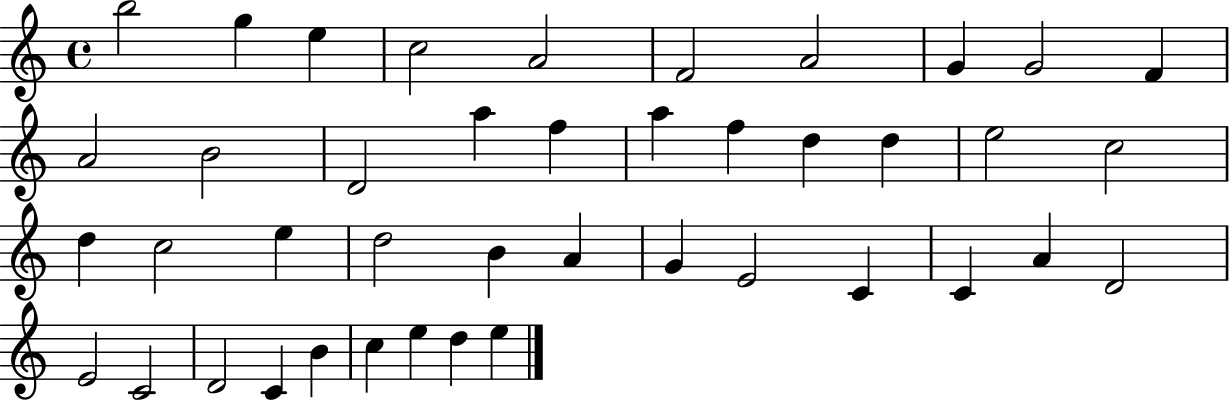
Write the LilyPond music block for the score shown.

{
  \clef treble
  \time 4/4
  \defaultTimeSignature
  \key c \major
  b''2 g''4 e''4 | c''2 a'2 | f'2 a'2 | g'4 g'2 f'4 | \break a'2 b'2 | d'2 a''4 f''4 | a''4 f''4 d''4 d''4 | e''2 c''2 | \break d''4 c''2 e''4 | d''2 b'4 a'4 | g'4 e'2 c'4 | c'4 a'4 d'2 | \break e'2 c'2 | d'2 c'4 b'4 | c''4 e''4 d''4 e''4 | \bar "|."
}